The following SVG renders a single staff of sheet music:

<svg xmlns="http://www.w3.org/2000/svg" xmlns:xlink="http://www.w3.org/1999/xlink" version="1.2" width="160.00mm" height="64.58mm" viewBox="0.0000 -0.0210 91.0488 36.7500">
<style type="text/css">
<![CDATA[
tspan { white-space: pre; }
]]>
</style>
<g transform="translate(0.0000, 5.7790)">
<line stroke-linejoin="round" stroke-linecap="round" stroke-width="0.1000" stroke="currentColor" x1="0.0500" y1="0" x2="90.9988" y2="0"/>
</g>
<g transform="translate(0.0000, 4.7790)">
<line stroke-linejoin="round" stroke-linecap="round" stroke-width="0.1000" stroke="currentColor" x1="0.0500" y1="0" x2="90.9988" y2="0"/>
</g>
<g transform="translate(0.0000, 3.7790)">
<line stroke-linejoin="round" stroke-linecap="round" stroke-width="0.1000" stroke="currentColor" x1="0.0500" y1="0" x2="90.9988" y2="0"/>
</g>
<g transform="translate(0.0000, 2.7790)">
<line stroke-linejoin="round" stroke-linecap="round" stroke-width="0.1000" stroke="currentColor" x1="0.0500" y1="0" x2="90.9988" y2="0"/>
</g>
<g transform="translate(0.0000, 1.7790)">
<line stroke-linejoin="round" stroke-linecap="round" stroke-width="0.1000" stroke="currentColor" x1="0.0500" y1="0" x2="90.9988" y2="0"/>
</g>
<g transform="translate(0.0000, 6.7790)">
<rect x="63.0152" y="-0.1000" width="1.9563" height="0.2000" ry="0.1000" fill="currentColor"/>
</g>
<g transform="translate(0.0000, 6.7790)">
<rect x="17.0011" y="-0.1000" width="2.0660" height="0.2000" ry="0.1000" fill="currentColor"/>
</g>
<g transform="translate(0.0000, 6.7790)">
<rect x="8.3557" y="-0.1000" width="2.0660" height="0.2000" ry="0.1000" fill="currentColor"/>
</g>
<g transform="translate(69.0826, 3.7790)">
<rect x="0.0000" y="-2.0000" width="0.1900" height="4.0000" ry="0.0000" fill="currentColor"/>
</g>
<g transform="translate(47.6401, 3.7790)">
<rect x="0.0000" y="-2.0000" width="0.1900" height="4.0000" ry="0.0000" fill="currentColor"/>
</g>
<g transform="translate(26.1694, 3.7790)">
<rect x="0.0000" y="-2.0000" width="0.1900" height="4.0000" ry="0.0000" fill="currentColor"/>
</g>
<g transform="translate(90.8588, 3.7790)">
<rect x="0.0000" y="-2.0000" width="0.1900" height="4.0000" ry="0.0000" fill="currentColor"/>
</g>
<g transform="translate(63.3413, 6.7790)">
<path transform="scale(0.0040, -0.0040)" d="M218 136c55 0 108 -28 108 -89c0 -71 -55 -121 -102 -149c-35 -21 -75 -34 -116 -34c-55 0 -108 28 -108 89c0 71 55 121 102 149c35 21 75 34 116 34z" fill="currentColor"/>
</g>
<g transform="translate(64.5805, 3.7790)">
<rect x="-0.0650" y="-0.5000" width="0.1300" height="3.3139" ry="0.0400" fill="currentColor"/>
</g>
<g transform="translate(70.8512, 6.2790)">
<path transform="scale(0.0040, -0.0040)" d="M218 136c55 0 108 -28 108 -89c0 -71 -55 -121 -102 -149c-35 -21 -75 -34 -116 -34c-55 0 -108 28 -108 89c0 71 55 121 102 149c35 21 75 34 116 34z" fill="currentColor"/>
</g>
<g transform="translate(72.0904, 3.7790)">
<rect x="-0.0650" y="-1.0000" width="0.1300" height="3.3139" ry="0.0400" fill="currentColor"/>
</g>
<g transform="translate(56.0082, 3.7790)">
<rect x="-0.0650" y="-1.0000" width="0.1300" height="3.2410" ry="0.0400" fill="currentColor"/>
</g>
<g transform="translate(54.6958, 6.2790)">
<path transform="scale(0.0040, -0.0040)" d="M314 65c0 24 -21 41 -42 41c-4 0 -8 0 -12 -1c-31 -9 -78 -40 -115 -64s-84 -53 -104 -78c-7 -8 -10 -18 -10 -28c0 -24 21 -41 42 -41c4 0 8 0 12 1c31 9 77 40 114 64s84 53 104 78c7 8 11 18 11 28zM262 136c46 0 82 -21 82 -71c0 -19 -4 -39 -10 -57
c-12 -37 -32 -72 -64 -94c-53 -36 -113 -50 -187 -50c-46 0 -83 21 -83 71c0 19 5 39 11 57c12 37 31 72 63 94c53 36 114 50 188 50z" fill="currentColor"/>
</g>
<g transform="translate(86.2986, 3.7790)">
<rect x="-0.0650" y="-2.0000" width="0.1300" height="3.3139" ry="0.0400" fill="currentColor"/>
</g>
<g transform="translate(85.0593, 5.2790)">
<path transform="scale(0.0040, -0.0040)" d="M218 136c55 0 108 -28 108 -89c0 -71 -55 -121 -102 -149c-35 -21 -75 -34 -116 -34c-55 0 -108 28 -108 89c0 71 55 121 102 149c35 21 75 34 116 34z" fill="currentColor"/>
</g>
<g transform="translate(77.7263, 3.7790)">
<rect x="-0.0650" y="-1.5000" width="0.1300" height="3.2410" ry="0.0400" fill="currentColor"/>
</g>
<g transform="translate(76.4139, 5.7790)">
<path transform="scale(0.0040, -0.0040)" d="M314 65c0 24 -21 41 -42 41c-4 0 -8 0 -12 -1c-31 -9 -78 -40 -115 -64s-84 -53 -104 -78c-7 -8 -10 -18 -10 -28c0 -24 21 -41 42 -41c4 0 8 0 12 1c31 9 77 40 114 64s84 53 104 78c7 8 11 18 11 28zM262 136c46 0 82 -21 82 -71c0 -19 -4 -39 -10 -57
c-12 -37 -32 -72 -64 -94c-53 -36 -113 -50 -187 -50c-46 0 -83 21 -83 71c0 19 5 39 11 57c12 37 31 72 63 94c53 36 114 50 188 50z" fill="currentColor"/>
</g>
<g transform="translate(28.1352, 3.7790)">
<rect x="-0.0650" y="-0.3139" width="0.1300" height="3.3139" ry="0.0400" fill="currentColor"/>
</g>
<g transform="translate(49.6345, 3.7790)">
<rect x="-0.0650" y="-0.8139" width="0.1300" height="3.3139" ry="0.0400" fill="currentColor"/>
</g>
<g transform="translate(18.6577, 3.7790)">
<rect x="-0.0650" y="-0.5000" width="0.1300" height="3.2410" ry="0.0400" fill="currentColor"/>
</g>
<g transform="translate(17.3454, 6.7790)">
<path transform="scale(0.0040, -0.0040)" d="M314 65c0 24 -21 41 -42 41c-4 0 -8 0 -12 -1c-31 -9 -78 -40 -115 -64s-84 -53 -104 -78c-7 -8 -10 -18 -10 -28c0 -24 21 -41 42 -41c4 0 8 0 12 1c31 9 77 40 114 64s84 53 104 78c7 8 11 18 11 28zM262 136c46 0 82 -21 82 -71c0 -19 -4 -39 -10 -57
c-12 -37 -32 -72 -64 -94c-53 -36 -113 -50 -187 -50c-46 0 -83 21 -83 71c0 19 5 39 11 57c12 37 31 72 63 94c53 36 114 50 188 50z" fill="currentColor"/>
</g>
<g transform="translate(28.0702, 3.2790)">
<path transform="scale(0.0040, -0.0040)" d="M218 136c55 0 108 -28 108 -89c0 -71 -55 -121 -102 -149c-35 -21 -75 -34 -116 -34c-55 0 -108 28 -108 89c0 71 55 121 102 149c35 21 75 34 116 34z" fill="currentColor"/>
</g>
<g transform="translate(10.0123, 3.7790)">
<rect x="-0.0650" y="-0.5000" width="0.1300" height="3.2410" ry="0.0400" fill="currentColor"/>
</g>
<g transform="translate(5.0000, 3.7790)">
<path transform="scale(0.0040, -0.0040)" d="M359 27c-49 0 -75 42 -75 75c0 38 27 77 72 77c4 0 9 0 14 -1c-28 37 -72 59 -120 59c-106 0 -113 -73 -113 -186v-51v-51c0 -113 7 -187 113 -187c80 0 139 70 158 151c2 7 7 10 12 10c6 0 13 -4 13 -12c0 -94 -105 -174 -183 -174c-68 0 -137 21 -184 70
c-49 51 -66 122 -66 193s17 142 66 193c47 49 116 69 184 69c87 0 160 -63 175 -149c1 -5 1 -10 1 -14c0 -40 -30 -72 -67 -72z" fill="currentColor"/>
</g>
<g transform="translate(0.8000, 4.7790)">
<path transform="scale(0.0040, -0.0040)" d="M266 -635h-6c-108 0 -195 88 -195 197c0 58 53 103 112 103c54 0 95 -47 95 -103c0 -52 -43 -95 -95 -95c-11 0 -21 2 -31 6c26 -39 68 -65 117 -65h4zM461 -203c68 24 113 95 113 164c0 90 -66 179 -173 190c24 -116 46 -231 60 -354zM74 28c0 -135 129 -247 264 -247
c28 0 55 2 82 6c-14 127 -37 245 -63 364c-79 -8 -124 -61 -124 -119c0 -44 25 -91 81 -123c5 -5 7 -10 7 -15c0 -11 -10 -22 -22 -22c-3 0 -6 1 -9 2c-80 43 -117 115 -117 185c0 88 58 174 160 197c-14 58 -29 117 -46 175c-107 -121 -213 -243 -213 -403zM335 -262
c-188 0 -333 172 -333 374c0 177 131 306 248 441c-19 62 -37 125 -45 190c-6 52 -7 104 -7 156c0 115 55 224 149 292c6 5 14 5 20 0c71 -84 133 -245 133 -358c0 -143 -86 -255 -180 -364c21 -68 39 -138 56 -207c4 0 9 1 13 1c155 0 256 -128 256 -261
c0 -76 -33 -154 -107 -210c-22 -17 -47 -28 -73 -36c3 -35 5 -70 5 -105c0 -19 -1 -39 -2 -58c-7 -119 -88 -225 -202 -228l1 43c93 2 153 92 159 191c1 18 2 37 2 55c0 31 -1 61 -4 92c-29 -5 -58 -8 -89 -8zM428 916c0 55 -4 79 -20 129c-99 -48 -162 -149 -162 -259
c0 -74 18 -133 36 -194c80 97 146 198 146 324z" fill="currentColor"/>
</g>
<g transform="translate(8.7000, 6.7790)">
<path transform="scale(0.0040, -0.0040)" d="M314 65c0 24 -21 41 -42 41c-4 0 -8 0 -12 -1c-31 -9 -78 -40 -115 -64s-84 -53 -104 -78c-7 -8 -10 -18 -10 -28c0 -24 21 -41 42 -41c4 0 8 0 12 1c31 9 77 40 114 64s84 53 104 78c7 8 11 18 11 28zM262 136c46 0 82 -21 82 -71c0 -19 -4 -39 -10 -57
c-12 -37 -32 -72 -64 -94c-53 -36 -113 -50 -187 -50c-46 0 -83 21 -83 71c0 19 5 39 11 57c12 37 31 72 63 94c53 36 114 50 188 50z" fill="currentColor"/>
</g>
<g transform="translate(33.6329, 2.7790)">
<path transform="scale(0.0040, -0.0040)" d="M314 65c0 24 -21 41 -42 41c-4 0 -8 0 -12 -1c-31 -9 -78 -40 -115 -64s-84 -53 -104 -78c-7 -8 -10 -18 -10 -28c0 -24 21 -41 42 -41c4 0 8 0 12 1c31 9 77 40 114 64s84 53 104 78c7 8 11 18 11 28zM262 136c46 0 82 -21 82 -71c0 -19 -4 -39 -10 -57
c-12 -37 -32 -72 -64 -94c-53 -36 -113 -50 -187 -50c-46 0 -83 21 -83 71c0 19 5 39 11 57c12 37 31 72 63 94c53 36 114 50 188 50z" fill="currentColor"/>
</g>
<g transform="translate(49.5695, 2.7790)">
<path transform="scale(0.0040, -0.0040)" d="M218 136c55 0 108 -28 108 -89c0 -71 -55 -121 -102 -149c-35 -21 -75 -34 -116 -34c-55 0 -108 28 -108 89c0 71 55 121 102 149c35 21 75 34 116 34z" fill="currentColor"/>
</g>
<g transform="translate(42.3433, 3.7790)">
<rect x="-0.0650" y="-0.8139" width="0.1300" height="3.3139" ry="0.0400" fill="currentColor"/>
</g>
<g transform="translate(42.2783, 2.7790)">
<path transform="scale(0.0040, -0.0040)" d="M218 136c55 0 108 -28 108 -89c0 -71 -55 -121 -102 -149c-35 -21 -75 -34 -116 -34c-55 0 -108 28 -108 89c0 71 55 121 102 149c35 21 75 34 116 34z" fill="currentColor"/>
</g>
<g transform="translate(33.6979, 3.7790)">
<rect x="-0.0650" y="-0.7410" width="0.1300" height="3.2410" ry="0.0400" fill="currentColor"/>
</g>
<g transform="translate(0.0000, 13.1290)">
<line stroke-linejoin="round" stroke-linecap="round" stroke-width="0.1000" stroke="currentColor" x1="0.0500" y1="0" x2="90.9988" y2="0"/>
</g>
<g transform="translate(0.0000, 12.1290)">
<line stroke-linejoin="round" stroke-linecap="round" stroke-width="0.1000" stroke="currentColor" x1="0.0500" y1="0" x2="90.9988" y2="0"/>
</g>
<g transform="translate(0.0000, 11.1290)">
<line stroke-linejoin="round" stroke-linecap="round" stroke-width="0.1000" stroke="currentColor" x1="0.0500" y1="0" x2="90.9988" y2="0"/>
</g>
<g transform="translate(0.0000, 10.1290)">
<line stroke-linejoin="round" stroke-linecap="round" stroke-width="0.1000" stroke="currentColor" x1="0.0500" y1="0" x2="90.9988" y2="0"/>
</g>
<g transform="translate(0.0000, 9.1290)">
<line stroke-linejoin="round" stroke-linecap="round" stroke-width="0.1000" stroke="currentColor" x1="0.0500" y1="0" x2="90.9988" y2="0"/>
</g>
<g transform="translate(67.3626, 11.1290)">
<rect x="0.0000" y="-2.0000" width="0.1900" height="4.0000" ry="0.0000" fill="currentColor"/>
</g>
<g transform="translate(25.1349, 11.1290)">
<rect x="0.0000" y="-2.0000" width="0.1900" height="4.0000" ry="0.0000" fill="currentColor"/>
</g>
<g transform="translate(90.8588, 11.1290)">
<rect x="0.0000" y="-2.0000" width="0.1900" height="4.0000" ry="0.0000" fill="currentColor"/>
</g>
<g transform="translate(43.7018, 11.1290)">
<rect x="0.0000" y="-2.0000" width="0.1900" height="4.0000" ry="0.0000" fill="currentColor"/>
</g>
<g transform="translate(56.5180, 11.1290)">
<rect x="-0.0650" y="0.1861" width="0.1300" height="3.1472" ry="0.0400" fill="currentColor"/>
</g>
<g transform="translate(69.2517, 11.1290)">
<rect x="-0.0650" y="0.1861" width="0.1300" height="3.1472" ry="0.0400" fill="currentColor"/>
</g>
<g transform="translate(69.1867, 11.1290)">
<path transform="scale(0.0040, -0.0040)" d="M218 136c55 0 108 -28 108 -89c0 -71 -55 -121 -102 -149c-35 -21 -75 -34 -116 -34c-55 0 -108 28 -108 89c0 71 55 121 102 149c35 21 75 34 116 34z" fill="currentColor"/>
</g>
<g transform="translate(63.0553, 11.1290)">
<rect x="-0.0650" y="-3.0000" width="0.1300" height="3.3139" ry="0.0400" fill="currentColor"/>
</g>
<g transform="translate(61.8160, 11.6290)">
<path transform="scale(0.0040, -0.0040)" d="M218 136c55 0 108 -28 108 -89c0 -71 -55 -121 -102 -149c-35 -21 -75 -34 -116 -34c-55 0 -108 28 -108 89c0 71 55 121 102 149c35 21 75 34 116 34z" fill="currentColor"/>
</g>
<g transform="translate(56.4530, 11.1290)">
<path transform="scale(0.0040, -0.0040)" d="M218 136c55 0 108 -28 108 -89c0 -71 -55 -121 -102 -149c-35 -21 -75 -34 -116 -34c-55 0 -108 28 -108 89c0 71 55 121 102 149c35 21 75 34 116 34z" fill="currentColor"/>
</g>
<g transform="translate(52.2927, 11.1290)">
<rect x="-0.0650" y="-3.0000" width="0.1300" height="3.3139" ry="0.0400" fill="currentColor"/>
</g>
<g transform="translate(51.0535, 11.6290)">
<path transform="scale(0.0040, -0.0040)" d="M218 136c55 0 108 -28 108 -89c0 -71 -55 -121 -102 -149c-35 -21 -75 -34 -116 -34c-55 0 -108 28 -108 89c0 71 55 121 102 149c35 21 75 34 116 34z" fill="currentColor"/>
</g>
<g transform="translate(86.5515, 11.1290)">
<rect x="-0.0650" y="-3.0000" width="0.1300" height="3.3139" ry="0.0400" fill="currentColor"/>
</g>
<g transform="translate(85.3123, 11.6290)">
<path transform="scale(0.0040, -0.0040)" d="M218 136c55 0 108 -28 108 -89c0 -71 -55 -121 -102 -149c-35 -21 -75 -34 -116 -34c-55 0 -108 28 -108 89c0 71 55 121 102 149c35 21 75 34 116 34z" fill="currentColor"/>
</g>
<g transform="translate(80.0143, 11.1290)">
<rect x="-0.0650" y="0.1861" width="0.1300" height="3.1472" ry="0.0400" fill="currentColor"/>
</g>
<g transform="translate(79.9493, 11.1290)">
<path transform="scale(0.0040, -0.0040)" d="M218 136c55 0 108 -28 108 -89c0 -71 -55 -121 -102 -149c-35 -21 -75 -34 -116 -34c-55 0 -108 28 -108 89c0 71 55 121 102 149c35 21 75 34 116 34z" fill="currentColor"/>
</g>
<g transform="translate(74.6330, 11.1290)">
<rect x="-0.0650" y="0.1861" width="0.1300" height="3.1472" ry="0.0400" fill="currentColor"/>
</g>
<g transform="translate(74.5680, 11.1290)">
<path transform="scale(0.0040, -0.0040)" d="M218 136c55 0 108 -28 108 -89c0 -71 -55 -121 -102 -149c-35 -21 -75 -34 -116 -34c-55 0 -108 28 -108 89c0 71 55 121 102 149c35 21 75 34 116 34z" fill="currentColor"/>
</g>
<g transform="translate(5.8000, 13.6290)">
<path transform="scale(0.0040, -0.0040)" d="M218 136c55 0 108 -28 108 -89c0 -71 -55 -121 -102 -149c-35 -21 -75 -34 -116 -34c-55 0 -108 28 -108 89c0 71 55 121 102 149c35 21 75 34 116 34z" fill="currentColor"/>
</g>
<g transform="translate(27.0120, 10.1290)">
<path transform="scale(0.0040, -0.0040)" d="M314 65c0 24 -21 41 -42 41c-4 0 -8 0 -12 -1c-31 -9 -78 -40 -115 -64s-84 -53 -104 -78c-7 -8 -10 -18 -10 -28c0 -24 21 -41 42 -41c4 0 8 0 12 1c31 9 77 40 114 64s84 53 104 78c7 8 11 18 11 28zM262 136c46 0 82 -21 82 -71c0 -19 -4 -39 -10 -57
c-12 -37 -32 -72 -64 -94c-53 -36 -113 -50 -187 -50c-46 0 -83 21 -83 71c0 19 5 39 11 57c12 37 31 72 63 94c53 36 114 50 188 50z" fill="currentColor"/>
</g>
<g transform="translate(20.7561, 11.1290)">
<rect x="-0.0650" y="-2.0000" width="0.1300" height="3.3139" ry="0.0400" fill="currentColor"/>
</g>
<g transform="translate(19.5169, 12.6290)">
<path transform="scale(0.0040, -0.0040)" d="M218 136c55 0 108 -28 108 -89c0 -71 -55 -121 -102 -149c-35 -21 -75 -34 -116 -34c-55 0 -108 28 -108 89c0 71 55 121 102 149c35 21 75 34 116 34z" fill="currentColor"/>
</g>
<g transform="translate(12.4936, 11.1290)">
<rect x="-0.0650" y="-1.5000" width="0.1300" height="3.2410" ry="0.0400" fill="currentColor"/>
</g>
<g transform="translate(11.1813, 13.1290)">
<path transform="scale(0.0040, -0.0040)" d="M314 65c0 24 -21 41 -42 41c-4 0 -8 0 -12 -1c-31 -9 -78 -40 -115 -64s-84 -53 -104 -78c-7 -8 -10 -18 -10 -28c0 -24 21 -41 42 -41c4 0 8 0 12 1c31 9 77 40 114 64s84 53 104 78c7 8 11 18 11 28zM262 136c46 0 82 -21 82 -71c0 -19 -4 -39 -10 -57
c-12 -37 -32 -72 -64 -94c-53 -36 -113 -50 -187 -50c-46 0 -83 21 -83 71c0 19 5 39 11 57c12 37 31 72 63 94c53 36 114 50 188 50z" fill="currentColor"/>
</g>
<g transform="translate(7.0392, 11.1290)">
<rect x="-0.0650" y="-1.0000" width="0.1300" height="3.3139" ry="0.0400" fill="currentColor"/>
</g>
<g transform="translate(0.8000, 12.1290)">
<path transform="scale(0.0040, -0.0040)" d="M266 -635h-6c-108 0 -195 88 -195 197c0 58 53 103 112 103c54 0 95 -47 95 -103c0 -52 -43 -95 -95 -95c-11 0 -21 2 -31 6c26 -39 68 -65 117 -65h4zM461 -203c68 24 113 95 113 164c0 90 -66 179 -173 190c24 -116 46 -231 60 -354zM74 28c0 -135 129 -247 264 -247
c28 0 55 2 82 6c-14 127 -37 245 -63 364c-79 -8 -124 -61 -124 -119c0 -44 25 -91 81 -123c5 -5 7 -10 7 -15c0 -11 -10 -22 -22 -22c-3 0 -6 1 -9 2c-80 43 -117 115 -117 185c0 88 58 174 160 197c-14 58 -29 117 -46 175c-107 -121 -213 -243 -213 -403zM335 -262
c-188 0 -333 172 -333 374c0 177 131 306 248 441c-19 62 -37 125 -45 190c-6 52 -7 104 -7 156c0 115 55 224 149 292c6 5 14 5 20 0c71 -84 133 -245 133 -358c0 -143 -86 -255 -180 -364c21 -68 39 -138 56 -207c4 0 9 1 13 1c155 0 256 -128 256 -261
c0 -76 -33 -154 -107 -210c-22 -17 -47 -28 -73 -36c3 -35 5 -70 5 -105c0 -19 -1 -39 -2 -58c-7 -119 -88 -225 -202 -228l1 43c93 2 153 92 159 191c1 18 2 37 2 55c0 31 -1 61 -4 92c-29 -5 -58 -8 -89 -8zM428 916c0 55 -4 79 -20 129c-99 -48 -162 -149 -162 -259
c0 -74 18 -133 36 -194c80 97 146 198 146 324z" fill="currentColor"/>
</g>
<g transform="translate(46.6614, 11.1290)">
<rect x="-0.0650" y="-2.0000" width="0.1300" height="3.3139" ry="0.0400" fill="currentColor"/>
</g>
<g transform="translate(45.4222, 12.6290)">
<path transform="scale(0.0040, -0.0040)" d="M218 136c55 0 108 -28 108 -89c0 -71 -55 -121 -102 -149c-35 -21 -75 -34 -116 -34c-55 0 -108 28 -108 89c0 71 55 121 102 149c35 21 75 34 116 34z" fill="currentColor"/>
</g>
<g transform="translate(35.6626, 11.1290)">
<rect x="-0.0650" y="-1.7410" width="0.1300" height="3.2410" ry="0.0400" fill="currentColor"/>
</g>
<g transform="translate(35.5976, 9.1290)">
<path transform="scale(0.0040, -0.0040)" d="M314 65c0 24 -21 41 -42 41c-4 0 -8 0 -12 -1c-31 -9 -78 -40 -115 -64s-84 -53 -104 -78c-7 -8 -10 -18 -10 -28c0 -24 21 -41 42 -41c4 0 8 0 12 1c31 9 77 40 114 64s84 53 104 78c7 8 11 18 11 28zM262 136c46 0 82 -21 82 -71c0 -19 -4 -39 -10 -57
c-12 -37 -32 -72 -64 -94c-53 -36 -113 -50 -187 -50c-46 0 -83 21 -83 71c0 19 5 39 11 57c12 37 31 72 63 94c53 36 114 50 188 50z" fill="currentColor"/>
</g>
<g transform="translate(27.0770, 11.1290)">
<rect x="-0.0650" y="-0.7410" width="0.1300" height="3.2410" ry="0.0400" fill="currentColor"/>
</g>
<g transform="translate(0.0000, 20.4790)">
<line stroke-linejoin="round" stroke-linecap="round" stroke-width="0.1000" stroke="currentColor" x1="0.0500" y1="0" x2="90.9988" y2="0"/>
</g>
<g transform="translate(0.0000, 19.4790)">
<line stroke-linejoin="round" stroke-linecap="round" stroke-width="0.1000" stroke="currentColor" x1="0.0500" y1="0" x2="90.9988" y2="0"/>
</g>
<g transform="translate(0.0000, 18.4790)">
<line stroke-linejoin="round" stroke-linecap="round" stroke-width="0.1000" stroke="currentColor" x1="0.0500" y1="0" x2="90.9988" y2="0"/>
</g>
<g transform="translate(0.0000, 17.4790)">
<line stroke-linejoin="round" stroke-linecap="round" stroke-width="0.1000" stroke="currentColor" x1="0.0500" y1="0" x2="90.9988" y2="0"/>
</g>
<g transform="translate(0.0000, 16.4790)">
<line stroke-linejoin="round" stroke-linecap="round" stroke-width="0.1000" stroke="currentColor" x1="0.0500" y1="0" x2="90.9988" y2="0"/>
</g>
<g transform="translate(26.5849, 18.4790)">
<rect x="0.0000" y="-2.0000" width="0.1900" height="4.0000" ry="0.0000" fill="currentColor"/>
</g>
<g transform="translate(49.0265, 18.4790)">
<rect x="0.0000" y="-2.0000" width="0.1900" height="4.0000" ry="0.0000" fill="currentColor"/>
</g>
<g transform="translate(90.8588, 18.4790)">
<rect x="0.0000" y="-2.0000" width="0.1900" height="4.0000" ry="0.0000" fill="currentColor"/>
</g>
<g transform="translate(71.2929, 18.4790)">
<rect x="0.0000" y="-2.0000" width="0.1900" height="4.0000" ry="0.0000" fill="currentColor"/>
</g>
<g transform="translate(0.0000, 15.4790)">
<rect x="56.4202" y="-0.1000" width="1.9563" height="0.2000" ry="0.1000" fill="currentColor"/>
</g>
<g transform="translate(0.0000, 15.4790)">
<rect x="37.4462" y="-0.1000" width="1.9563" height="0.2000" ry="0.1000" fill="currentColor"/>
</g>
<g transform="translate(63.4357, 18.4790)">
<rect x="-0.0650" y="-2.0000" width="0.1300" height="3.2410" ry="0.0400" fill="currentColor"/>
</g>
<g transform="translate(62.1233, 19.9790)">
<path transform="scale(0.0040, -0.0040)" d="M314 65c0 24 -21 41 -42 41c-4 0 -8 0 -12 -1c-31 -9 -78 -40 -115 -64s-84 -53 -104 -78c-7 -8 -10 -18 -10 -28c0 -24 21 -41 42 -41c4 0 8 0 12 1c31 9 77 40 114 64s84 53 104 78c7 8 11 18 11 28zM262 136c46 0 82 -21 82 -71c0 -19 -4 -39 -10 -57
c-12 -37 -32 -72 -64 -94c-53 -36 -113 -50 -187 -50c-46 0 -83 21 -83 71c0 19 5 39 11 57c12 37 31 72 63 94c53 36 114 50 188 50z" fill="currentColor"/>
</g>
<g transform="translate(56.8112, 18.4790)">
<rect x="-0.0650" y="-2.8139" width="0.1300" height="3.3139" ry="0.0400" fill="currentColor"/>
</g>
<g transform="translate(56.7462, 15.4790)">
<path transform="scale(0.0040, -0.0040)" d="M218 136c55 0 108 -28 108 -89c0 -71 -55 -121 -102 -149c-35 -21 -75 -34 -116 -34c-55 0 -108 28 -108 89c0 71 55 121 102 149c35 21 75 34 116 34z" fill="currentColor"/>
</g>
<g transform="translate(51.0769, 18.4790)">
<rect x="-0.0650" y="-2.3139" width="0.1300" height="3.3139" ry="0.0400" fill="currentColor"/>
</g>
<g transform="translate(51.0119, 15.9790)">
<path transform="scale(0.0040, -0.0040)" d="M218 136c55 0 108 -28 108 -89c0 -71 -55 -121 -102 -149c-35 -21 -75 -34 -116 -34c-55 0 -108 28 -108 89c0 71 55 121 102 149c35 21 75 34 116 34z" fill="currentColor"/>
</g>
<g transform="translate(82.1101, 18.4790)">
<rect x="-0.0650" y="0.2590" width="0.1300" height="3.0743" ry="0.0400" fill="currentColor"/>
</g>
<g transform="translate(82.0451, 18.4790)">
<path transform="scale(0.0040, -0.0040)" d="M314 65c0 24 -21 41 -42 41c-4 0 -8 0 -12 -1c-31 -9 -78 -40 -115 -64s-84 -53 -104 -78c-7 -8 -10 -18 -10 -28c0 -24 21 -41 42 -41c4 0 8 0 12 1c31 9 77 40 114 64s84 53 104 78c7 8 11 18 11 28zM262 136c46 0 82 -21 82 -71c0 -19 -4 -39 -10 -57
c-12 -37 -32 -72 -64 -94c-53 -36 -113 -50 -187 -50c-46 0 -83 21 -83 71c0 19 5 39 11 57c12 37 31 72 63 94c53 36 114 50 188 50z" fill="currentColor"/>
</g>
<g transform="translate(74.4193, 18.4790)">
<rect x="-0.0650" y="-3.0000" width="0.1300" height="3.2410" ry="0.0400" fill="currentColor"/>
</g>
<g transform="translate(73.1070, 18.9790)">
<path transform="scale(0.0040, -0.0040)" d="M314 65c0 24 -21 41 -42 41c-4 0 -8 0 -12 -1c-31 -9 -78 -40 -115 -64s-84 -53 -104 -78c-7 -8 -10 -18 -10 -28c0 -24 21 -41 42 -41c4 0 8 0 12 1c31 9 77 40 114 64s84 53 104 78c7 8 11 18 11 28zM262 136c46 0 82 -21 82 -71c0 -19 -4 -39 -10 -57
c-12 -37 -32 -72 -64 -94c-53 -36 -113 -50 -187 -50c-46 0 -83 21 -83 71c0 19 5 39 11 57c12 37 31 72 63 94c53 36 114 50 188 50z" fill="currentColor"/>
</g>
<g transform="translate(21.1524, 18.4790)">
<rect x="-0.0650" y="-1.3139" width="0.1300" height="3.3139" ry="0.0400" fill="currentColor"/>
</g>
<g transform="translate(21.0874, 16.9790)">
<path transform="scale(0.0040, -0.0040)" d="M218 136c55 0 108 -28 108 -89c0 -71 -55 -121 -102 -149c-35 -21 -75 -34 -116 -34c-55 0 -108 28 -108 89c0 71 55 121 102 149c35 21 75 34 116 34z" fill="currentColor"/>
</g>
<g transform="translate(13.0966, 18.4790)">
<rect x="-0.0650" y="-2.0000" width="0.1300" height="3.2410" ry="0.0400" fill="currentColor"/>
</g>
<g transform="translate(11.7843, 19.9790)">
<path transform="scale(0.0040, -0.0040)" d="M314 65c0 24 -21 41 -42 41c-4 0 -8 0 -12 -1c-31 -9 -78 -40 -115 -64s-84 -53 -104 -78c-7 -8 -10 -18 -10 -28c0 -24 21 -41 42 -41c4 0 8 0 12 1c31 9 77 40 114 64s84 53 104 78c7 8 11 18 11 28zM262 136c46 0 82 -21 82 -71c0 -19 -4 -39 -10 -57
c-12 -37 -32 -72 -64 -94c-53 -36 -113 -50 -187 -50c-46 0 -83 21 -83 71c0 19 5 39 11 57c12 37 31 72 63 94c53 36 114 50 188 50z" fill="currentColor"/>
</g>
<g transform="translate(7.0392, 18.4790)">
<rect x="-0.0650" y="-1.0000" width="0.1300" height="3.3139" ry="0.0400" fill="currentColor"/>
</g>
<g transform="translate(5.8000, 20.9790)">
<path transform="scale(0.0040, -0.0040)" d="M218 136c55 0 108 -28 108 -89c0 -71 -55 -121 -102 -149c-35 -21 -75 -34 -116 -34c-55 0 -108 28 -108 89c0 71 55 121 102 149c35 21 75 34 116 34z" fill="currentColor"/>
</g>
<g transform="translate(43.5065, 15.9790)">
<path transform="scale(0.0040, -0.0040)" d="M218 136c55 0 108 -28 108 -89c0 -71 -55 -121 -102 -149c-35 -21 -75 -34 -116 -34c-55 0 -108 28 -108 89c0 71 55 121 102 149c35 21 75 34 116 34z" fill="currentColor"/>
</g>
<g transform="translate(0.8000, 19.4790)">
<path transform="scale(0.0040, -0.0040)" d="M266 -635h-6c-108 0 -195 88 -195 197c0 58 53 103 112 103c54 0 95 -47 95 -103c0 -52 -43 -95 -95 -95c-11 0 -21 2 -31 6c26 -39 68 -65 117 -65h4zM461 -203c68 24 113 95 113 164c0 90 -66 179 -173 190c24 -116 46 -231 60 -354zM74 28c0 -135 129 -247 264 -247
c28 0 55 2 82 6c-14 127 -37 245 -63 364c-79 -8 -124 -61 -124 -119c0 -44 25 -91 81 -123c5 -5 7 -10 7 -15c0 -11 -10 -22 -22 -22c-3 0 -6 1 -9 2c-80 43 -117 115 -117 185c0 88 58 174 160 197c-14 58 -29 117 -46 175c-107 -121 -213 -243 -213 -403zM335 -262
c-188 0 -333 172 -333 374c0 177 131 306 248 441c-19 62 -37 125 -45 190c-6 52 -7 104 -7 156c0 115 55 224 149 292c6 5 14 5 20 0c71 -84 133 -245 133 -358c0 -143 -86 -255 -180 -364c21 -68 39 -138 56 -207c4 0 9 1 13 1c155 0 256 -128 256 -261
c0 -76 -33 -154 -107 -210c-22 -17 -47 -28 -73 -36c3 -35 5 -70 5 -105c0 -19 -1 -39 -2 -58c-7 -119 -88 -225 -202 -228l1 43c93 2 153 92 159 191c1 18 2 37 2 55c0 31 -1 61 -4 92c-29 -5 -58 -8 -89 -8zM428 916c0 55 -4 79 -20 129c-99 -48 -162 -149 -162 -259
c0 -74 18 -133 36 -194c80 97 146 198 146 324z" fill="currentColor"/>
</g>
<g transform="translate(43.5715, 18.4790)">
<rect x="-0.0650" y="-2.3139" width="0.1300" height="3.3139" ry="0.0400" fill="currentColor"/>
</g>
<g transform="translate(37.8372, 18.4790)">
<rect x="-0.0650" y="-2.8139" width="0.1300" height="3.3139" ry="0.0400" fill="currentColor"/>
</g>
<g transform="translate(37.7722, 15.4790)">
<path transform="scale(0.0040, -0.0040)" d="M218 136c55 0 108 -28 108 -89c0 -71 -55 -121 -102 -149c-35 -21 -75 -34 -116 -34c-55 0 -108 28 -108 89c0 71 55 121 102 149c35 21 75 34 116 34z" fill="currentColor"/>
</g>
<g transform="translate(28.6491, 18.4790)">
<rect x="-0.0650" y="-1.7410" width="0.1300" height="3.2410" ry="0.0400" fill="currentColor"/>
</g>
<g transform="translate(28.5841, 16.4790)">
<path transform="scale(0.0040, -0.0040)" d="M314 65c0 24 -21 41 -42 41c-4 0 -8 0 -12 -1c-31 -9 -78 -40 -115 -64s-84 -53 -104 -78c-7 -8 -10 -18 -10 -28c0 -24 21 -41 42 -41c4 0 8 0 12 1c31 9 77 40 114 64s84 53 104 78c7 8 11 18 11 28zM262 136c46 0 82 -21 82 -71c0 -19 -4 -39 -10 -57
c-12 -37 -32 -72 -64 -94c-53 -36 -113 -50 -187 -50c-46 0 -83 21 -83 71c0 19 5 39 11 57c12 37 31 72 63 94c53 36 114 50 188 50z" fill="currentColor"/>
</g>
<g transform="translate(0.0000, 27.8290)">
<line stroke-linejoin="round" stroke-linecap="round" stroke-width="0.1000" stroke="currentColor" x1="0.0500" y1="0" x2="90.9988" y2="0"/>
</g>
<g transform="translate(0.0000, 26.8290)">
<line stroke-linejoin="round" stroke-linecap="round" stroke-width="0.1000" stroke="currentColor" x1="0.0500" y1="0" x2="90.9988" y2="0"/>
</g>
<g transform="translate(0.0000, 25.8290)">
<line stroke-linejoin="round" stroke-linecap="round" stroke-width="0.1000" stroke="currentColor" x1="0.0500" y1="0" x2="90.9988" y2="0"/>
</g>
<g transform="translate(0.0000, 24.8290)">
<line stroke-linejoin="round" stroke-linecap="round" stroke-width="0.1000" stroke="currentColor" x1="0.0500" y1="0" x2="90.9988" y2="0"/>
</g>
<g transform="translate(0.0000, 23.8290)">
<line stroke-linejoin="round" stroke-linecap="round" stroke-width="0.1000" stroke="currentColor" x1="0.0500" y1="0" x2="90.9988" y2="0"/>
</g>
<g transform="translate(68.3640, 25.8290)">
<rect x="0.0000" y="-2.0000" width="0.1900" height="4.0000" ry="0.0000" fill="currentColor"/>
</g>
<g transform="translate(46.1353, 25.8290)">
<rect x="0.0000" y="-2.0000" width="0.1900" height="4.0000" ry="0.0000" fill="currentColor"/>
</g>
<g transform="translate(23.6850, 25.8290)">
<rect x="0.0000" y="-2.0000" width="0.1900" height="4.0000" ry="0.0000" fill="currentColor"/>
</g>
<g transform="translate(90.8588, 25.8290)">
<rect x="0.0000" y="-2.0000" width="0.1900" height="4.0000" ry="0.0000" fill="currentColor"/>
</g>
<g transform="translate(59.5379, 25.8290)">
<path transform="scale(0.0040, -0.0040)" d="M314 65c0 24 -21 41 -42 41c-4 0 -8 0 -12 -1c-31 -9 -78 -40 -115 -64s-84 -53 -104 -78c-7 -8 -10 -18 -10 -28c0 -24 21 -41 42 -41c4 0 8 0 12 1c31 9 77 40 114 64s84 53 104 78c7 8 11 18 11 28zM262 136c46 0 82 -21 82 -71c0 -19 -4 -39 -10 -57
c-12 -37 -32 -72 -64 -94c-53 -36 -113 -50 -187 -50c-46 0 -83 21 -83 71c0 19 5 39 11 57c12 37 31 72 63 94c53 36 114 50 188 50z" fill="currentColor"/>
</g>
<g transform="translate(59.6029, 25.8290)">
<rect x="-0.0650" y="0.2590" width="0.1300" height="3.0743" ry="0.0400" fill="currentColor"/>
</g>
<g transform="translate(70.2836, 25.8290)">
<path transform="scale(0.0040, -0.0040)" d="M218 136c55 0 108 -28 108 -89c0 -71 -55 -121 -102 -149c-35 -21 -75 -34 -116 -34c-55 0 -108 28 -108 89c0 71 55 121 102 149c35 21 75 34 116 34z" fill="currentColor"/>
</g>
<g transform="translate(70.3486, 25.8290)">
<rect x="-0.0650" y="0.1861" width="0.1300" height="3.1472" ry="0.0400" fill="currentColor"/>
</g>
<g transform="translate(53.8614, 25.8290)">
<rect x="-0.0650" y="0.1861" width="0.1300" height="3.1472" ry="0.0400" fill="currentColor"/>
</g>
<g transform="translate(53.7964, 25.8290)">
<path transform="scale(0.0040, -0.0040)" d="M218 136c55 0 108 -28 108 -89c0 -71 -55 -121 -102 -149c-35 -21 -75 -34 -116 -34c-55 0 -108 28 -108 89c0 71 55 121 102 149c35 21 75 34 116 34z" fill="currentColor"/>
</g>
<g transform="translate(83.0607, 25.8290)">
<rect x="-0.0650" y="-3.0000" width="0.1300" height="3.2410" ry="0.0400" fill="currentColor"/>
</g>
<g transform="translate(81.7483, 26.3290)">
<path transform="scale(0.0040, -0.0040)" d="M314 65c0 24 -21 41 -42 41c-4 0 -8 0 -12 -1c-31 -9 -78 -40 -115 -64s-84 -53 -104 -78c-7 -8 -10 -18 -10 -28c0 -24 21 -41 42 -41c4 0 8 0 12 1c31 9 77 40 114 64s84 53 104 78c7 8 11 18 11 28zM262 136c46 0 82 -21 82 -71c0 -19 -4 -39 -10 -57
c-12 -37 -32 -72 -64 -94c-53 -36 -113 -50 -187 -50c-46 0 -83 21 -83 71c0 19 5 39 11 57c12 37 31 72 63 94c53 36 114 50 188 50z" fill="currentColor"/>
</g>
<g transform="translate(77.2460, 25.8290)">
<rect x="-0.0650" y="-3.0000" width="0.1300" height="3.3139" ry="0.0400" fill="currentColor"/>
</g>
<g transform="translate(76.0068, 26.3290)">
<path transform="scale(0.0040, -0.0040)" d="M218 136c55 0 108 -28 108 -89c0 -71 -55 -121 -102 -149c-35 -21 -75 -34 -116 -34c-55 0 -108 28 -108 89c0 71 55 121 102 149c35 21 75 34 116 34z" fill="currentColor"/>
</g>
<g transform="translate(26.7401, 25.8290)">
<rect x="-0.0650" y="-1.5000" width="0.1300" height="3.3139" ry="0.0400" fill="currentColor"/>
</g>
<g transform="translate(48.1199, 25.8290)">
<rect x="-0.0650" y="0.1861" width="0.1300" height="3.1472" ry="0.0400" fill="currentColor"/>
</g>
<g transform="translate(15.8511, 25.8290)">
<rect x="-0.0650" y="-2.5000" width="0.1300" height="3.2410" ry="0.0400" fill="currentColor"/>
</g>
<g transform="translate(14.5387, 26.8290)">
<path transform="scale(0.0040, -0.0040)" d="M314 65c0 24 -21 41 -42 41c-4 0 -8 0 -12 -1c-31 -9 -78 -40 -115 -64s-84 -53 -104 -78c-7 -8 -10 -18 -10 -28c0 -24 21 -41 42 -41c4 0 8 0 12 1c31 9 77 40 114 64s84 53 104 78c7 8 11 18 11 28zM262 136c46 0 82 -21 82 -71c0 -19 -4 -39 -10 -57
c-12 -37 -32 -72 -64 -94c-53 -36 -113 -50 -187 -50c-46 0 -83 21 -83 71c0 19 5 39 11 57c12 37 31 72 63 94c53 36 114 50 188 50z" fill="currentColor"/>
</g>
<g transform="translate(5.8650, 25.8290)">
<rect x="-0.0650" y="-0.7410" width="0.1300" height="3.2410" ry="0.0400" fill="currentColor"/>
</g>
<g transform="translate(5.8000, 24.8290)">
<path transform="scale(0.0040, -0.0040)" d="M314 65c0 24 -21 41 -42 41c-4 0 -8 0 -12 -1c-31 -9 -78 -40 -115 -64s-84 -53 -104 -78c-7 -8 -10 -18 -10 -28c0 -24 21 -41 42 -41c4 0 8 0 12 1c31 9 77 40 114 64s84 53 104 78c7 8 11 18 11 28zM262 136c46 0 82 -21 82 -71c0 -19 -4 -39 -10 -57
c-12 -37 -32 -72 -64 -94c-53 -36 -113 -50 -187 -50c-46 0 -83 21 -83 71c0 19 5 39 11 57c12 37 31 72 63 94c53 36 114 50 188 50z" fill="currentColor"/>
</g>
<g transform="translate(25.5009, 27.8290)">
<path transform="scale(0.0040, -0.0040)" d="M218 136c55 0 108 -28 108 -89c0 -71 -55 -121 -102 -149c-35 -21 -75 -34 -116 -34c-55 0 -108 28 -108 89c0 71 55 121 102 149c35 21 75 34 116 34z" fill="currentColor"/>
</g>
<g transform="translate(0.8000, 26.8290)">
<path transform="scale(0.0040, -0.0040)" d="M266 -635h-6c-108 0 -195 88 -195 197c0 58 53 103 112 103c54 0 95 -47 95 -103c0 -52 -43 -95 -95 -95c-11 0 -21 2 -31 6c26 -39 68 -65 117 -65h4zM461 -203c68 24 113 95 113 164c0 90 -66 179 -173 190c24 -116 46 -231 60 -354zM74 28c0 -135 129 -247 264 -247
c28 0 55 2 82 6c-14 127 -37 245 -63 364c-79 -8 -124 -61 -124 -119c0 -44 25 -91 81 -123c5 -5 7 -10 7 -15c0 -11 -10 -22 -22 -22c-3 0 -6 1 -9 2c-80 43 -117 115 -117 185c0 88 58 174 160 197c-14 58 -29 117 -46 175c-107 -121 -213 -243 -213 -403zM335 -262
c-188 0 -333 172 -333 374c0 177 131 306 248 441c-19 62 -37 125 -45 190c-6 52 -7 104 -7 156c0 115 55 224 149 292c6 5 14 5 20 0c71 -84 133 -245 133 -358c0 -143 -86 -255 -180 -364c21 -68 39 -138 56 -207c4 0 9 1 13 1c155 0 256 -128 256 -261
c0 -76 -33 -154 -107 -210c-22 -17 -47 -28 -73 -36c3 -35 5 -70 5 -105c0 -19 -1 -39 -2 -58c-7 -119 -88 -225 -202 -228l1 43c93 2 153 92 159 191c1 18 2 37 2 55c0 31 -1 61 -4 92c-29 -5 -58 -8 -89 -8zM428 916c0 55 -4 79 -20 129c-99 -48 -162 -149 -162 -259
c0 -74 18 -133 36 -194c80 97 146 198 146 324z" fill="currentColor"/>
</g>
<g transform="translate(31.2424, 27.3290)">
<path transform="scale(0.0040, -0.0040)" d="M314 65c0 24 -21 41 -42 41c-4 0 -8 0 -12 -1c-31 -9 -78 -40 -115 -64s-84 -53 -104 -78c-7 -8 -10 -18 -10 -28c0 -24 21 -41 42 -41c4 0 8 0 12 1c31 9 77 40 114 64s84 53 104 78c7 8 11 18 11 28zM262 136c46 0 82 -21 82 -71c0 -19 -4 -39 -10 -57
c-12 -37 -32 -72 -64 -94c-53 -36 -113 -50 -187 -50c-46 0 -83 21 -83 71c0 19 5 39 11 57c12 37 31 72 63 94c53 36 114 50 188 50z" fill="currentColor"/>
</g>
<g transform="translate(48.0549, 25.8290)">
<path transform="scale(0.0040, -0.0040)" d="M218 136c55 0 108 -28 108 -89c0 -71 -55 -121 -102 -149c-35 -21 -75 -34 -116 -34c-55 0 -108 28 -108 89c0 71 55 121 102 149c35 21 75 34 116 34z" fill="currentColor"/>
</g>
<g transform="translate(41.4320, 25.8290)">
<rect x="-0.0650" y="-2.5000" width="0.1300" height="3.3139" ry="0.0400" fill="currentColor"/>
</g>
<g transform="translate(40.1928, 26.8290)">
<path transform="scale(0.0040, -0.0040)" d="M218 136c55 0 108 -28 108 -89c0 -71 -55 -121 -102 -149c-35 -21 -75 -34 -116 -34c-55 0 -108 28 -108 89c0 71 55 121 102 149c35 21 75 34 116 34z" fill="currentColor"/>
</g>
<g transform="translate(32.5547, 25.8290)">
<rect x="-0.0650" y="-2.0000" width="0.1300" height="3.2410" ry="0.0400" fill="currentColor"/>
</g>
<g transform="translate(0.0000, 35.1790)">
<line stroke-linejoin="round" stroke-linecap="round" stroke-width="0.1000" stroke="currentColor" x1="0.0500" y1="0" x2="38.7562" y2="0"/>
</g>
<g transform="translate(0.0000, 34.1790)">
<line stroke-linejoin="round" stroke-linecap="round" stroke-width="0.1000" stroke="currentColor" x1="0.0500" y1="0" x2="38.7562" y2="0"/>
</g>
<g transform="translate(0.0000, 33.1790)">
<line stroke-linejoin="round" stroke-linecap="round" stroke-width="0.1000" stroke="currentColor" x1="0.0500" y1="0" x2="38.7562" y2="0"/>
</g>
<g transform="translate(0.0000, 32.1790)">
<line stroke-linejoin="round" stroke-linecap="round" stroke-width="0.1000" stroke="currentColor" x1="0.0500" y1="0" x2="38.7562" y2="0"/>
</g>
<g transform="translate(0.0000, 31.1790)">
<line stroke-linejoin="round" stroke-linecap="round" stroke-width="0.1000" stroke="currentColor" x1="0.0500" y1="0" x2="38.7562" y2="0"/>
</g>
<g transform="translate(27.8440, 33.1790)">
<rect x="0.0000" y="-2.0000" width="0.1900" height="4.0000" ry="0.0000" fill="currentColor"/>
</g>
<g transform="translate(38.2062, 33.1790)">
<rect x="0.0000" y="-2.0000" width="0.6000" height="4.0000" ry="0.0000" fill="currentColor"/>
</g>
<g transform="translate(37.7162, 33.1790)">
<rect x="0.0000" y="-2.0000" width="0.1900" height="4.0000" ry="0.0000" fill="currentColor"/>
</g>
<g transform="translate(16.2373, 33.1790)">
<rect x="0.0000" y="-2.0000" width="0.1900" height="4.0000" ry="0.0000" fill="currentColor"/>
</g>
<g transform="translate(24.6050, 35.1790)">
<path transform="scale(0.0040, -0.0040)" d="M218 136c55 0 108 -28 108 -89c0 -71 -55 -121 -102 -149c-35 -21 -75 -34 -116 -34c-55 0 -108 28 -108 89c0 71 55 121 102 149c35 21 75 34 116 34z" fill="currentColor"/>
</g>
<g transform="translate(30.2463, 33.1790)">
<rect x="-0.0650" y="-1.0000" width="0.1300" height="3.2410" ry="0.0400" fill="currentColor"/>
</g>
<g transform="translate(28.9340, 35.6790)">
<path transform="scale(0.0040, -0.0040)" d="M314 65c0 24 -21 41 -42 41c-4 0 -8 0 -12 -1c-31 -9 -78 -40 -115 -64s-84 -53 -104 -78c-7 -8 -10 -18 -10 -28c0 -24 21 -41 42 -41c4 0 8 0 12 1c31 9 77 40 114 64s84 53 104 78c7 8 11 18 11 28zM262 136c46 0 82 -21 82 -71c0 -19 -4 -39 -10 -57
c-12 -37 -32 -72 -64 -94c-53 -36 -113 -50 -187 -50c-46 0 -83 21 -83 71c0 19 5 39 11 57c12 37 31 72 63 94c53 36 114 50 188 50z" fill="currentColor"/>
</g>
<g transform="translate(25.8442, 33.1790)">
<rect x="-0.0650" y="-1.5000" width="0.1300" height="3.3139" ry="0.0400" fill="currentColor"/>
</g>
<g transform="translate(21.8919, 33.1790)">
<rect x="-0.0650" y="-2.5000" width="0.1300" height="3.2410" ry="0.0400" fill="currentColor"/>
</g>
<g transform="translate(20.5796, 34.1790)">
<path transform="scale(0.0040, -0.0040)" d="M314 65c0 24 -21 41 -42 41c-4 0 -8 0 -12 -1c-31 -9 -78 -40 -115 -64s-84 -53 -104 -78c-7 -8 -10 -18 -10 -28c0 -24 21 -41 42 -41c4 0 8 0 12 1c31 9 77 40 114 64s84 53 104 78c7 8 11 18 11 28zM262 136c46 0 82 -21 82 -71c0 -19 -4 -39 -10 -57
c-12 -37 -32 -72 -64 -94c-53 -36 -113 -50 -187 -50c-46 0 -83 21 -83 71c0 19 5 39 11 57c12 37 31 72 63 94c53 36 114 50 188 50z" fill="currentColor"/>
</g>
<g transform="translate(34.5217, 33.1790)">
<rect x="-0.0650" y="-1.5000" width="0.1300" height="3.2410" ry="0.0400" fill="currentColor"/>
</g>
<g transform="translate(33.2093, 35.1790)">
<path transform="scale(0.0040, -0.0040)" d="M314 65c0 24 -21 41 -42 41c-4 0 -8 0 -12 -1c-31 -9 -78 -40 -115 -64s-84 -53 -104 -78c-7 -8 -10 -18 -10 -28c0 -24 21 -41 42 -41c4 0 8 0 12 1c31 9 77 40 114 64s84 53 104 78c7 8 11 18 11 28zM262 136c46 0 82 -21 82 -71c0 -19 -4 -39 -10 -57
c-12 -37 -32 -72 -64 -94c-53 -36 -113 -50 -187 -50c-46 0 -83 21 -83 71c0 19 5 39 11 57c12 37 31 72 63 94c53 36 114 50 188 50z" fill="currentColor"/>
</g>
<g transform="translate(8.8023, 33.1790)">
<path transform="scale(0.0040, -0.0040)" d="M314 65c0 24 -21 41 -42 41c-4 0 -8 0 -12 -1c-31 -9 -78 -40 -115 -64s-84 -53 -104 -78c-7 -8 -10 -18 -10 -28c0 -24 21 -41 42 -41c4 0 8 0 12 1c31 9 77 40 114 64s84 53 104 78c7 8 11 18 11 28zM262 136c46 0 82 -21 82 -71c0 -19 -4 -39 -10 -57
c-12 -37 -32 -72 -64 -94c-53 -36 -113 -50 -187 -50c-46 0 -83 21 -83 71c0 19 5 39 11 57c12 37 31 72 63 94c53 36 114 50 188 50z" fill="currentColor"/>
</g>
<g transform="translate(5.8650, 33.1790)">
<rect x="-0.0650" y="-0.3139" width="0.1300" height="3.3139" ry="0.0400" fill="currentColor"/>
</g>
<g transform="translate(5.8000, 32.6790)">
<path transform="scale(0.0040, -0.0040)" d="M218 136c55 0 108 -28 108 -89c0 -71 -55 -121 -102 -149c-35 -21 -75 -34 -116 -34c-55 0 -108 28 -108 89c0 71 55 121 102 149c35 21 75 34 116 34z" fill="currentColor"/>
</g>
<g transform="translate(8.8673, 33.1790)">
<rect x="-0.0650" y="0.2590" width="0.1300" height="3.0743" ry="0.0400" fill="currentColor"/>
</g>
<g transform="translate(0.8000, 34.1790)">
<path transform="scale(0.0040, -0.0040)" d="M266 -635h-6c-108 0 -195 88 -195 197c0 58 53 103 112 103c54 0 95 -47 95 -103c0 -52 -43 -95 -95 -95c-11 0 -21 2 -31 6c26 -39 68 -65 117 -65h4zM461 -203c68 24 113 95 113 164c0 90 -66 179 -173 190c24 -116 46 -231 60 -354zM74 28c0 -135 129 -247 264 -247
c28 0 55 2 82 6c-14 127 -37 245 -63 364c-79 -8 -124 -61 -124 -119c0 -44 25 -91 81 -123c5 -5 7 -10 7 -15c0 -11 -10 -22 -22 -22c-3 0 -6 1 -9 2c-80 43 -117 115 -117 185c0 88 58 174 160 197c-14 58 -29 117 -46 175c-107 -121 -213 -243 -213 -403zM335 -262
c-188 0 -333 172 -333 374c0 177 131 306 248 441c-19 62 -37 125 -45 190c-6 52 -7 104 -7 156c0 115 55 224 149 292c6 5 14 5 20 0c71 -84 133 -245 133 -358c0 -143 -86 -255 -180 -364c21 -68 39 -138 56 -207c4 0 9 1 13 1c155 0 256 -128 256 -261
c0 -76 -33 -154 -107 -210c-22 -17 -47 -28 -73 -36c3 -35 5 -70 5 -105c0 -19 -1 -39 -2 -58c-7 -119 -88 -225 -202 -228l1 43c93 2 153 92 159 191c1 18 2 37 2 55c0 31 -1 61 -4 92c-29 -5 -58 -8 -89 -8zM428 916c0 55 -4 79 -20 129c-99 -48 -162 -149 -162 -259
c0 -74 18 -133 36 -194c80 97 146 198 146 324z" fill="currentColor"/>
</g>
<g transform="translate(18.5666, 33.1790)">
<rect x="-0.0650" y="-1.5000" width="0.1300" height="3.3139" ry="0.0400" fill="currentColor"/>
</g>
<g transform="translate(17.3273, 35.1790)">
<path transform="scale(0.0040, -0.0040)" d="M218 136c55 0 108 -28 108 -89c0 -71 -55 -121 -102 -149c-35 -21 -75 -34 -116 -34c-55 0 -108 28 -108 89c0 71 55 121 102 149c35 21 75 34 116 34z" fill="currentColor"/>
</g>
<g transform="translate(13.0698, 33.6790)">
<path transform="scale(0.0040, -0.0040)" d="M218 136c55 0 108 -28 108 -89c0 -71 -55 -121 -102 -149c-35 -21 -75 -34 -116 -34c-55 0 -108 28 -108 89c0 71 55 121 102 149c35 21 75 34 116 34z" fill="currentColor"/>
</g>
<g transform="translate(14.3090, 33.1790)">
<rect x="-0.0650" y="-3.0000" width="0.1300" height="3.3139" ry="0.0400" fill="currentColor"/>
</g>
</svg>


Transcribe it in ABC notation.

X:1
T:
M:C
L:1/8
K:C
C4 C4 | c2 d4 d2 | d2 D4 C2 | D2 E4 F2 |
D2 E4 F2 | d4 f4 | F2 A2 B2 A2 | B2 B2 B2 A2 |
D2 F4 e2 | f4 a2 g2 | g2 a2 F4 | A4 B4 |
d4 G4 | E2 F4 G2 | B2 B2 B4 | B2 A2 A4 |
c2 B4 A2 | E2 G4 E2 | D4 E4 |]